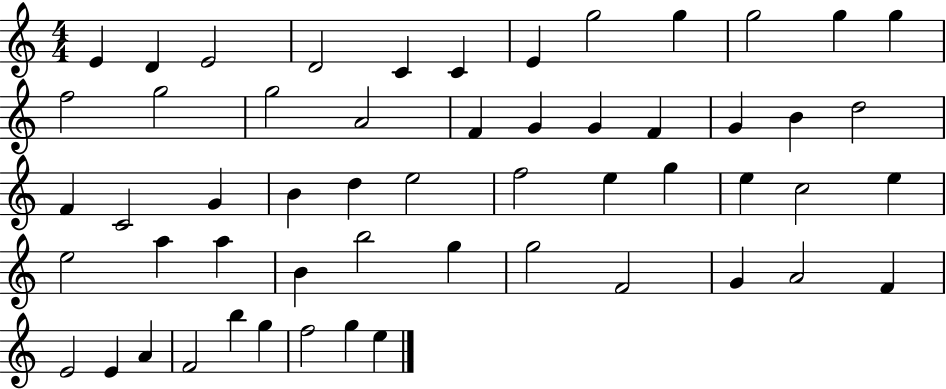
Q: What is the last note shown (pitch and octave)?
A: E5